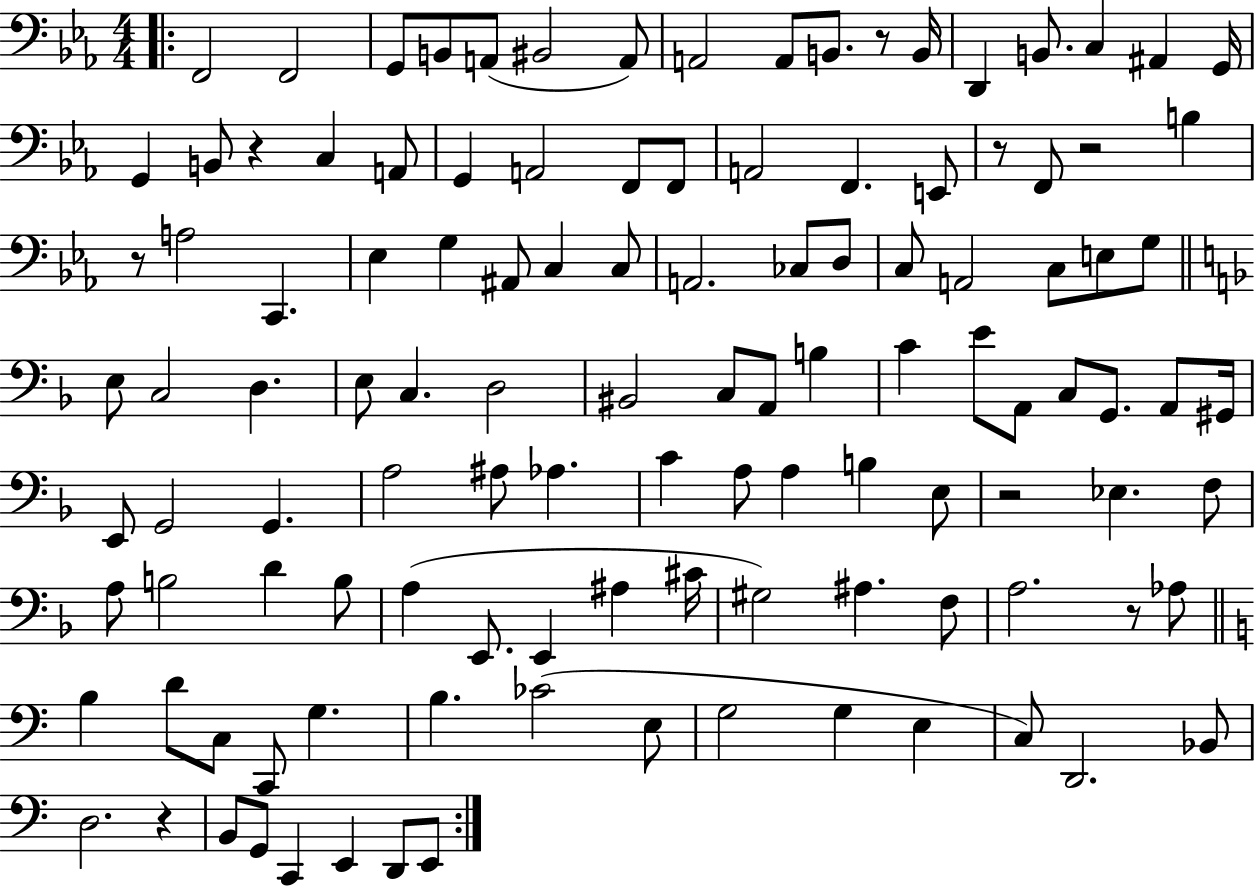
F2/h F2/h G2/e B2/e A2/e B#2/h A2/e A2/h A2/e B2/e. R/e B2/s D2/q B2/e. C3/q A#2/q G2/s G2/q B2/e R/q C3/q A2/e G2/q A2/h F2/e F2/e A2/h F2/q. E2/e R/e F2/e R/h B3/q R/e A3/h C2/q. Eb3/q G3/q A#2/e C3/q C3/e A2/h. Cb3/e D3/e C3/e A2/h C3/e E3/e G3/e E3/e C3/h D3/q. E3/e C3/q. D3/h B#2/h C3/e A2/e B3/q C4/q E4/e A2/e C3/e G2/e. A2/e G#2/s E2/e G2/h G2/q. A3/h A#3/e Ab3/q. C4/q A3/e A3/q B3/q E3/e R/h Eb3/q. F3/e A3/e B3/h D4/q B3/e A3/q E2/e. E2/q A#3/q C#4/s G#3/h A#3/q. F3/e A3/h. R/e Ab3/e B3/q D4/e C3/e C2/e G3/q. B3/q. Cb4/h E3/e G3/h G3/q E3/q C3/e D2/h. Bb2/e D3/h. R/q B2/e G2/e C2/q E2/q D2/e E2/e